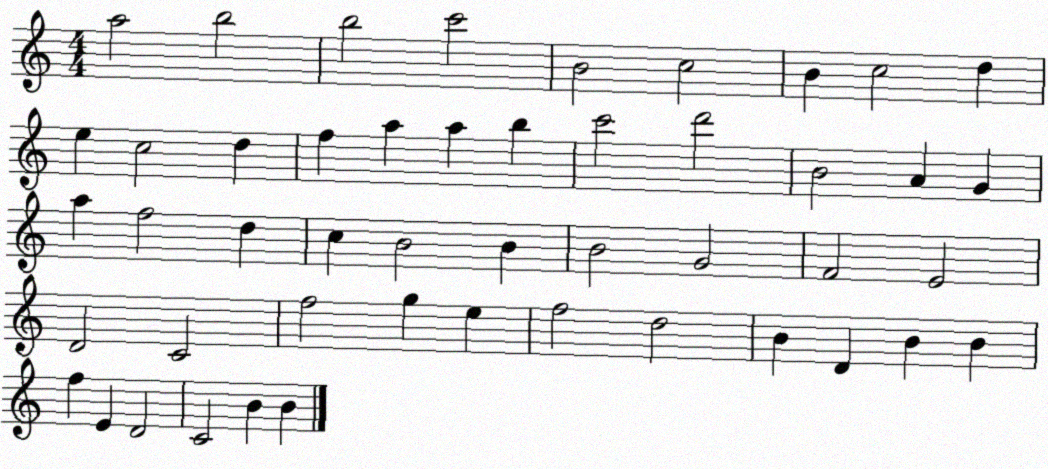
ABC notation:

X:1
T:
M:4/4
L:1/8
K:C
a4 b4 | b4 c'4 | B4 c4 | B2 c4 d2 |
e2 c4 d2 | f2 a2 a2 b2 | c'4 d'4 | B4 A2 G2 |
a2 f4 d2 | c2 B4 B2 | B4 G4 | F4 E4 |
D4 C4 | f4 g2 e2 | f4 d4 | B2 D2 B2 B2 |
f2 E2 D4 | C4 B2 B2 |]